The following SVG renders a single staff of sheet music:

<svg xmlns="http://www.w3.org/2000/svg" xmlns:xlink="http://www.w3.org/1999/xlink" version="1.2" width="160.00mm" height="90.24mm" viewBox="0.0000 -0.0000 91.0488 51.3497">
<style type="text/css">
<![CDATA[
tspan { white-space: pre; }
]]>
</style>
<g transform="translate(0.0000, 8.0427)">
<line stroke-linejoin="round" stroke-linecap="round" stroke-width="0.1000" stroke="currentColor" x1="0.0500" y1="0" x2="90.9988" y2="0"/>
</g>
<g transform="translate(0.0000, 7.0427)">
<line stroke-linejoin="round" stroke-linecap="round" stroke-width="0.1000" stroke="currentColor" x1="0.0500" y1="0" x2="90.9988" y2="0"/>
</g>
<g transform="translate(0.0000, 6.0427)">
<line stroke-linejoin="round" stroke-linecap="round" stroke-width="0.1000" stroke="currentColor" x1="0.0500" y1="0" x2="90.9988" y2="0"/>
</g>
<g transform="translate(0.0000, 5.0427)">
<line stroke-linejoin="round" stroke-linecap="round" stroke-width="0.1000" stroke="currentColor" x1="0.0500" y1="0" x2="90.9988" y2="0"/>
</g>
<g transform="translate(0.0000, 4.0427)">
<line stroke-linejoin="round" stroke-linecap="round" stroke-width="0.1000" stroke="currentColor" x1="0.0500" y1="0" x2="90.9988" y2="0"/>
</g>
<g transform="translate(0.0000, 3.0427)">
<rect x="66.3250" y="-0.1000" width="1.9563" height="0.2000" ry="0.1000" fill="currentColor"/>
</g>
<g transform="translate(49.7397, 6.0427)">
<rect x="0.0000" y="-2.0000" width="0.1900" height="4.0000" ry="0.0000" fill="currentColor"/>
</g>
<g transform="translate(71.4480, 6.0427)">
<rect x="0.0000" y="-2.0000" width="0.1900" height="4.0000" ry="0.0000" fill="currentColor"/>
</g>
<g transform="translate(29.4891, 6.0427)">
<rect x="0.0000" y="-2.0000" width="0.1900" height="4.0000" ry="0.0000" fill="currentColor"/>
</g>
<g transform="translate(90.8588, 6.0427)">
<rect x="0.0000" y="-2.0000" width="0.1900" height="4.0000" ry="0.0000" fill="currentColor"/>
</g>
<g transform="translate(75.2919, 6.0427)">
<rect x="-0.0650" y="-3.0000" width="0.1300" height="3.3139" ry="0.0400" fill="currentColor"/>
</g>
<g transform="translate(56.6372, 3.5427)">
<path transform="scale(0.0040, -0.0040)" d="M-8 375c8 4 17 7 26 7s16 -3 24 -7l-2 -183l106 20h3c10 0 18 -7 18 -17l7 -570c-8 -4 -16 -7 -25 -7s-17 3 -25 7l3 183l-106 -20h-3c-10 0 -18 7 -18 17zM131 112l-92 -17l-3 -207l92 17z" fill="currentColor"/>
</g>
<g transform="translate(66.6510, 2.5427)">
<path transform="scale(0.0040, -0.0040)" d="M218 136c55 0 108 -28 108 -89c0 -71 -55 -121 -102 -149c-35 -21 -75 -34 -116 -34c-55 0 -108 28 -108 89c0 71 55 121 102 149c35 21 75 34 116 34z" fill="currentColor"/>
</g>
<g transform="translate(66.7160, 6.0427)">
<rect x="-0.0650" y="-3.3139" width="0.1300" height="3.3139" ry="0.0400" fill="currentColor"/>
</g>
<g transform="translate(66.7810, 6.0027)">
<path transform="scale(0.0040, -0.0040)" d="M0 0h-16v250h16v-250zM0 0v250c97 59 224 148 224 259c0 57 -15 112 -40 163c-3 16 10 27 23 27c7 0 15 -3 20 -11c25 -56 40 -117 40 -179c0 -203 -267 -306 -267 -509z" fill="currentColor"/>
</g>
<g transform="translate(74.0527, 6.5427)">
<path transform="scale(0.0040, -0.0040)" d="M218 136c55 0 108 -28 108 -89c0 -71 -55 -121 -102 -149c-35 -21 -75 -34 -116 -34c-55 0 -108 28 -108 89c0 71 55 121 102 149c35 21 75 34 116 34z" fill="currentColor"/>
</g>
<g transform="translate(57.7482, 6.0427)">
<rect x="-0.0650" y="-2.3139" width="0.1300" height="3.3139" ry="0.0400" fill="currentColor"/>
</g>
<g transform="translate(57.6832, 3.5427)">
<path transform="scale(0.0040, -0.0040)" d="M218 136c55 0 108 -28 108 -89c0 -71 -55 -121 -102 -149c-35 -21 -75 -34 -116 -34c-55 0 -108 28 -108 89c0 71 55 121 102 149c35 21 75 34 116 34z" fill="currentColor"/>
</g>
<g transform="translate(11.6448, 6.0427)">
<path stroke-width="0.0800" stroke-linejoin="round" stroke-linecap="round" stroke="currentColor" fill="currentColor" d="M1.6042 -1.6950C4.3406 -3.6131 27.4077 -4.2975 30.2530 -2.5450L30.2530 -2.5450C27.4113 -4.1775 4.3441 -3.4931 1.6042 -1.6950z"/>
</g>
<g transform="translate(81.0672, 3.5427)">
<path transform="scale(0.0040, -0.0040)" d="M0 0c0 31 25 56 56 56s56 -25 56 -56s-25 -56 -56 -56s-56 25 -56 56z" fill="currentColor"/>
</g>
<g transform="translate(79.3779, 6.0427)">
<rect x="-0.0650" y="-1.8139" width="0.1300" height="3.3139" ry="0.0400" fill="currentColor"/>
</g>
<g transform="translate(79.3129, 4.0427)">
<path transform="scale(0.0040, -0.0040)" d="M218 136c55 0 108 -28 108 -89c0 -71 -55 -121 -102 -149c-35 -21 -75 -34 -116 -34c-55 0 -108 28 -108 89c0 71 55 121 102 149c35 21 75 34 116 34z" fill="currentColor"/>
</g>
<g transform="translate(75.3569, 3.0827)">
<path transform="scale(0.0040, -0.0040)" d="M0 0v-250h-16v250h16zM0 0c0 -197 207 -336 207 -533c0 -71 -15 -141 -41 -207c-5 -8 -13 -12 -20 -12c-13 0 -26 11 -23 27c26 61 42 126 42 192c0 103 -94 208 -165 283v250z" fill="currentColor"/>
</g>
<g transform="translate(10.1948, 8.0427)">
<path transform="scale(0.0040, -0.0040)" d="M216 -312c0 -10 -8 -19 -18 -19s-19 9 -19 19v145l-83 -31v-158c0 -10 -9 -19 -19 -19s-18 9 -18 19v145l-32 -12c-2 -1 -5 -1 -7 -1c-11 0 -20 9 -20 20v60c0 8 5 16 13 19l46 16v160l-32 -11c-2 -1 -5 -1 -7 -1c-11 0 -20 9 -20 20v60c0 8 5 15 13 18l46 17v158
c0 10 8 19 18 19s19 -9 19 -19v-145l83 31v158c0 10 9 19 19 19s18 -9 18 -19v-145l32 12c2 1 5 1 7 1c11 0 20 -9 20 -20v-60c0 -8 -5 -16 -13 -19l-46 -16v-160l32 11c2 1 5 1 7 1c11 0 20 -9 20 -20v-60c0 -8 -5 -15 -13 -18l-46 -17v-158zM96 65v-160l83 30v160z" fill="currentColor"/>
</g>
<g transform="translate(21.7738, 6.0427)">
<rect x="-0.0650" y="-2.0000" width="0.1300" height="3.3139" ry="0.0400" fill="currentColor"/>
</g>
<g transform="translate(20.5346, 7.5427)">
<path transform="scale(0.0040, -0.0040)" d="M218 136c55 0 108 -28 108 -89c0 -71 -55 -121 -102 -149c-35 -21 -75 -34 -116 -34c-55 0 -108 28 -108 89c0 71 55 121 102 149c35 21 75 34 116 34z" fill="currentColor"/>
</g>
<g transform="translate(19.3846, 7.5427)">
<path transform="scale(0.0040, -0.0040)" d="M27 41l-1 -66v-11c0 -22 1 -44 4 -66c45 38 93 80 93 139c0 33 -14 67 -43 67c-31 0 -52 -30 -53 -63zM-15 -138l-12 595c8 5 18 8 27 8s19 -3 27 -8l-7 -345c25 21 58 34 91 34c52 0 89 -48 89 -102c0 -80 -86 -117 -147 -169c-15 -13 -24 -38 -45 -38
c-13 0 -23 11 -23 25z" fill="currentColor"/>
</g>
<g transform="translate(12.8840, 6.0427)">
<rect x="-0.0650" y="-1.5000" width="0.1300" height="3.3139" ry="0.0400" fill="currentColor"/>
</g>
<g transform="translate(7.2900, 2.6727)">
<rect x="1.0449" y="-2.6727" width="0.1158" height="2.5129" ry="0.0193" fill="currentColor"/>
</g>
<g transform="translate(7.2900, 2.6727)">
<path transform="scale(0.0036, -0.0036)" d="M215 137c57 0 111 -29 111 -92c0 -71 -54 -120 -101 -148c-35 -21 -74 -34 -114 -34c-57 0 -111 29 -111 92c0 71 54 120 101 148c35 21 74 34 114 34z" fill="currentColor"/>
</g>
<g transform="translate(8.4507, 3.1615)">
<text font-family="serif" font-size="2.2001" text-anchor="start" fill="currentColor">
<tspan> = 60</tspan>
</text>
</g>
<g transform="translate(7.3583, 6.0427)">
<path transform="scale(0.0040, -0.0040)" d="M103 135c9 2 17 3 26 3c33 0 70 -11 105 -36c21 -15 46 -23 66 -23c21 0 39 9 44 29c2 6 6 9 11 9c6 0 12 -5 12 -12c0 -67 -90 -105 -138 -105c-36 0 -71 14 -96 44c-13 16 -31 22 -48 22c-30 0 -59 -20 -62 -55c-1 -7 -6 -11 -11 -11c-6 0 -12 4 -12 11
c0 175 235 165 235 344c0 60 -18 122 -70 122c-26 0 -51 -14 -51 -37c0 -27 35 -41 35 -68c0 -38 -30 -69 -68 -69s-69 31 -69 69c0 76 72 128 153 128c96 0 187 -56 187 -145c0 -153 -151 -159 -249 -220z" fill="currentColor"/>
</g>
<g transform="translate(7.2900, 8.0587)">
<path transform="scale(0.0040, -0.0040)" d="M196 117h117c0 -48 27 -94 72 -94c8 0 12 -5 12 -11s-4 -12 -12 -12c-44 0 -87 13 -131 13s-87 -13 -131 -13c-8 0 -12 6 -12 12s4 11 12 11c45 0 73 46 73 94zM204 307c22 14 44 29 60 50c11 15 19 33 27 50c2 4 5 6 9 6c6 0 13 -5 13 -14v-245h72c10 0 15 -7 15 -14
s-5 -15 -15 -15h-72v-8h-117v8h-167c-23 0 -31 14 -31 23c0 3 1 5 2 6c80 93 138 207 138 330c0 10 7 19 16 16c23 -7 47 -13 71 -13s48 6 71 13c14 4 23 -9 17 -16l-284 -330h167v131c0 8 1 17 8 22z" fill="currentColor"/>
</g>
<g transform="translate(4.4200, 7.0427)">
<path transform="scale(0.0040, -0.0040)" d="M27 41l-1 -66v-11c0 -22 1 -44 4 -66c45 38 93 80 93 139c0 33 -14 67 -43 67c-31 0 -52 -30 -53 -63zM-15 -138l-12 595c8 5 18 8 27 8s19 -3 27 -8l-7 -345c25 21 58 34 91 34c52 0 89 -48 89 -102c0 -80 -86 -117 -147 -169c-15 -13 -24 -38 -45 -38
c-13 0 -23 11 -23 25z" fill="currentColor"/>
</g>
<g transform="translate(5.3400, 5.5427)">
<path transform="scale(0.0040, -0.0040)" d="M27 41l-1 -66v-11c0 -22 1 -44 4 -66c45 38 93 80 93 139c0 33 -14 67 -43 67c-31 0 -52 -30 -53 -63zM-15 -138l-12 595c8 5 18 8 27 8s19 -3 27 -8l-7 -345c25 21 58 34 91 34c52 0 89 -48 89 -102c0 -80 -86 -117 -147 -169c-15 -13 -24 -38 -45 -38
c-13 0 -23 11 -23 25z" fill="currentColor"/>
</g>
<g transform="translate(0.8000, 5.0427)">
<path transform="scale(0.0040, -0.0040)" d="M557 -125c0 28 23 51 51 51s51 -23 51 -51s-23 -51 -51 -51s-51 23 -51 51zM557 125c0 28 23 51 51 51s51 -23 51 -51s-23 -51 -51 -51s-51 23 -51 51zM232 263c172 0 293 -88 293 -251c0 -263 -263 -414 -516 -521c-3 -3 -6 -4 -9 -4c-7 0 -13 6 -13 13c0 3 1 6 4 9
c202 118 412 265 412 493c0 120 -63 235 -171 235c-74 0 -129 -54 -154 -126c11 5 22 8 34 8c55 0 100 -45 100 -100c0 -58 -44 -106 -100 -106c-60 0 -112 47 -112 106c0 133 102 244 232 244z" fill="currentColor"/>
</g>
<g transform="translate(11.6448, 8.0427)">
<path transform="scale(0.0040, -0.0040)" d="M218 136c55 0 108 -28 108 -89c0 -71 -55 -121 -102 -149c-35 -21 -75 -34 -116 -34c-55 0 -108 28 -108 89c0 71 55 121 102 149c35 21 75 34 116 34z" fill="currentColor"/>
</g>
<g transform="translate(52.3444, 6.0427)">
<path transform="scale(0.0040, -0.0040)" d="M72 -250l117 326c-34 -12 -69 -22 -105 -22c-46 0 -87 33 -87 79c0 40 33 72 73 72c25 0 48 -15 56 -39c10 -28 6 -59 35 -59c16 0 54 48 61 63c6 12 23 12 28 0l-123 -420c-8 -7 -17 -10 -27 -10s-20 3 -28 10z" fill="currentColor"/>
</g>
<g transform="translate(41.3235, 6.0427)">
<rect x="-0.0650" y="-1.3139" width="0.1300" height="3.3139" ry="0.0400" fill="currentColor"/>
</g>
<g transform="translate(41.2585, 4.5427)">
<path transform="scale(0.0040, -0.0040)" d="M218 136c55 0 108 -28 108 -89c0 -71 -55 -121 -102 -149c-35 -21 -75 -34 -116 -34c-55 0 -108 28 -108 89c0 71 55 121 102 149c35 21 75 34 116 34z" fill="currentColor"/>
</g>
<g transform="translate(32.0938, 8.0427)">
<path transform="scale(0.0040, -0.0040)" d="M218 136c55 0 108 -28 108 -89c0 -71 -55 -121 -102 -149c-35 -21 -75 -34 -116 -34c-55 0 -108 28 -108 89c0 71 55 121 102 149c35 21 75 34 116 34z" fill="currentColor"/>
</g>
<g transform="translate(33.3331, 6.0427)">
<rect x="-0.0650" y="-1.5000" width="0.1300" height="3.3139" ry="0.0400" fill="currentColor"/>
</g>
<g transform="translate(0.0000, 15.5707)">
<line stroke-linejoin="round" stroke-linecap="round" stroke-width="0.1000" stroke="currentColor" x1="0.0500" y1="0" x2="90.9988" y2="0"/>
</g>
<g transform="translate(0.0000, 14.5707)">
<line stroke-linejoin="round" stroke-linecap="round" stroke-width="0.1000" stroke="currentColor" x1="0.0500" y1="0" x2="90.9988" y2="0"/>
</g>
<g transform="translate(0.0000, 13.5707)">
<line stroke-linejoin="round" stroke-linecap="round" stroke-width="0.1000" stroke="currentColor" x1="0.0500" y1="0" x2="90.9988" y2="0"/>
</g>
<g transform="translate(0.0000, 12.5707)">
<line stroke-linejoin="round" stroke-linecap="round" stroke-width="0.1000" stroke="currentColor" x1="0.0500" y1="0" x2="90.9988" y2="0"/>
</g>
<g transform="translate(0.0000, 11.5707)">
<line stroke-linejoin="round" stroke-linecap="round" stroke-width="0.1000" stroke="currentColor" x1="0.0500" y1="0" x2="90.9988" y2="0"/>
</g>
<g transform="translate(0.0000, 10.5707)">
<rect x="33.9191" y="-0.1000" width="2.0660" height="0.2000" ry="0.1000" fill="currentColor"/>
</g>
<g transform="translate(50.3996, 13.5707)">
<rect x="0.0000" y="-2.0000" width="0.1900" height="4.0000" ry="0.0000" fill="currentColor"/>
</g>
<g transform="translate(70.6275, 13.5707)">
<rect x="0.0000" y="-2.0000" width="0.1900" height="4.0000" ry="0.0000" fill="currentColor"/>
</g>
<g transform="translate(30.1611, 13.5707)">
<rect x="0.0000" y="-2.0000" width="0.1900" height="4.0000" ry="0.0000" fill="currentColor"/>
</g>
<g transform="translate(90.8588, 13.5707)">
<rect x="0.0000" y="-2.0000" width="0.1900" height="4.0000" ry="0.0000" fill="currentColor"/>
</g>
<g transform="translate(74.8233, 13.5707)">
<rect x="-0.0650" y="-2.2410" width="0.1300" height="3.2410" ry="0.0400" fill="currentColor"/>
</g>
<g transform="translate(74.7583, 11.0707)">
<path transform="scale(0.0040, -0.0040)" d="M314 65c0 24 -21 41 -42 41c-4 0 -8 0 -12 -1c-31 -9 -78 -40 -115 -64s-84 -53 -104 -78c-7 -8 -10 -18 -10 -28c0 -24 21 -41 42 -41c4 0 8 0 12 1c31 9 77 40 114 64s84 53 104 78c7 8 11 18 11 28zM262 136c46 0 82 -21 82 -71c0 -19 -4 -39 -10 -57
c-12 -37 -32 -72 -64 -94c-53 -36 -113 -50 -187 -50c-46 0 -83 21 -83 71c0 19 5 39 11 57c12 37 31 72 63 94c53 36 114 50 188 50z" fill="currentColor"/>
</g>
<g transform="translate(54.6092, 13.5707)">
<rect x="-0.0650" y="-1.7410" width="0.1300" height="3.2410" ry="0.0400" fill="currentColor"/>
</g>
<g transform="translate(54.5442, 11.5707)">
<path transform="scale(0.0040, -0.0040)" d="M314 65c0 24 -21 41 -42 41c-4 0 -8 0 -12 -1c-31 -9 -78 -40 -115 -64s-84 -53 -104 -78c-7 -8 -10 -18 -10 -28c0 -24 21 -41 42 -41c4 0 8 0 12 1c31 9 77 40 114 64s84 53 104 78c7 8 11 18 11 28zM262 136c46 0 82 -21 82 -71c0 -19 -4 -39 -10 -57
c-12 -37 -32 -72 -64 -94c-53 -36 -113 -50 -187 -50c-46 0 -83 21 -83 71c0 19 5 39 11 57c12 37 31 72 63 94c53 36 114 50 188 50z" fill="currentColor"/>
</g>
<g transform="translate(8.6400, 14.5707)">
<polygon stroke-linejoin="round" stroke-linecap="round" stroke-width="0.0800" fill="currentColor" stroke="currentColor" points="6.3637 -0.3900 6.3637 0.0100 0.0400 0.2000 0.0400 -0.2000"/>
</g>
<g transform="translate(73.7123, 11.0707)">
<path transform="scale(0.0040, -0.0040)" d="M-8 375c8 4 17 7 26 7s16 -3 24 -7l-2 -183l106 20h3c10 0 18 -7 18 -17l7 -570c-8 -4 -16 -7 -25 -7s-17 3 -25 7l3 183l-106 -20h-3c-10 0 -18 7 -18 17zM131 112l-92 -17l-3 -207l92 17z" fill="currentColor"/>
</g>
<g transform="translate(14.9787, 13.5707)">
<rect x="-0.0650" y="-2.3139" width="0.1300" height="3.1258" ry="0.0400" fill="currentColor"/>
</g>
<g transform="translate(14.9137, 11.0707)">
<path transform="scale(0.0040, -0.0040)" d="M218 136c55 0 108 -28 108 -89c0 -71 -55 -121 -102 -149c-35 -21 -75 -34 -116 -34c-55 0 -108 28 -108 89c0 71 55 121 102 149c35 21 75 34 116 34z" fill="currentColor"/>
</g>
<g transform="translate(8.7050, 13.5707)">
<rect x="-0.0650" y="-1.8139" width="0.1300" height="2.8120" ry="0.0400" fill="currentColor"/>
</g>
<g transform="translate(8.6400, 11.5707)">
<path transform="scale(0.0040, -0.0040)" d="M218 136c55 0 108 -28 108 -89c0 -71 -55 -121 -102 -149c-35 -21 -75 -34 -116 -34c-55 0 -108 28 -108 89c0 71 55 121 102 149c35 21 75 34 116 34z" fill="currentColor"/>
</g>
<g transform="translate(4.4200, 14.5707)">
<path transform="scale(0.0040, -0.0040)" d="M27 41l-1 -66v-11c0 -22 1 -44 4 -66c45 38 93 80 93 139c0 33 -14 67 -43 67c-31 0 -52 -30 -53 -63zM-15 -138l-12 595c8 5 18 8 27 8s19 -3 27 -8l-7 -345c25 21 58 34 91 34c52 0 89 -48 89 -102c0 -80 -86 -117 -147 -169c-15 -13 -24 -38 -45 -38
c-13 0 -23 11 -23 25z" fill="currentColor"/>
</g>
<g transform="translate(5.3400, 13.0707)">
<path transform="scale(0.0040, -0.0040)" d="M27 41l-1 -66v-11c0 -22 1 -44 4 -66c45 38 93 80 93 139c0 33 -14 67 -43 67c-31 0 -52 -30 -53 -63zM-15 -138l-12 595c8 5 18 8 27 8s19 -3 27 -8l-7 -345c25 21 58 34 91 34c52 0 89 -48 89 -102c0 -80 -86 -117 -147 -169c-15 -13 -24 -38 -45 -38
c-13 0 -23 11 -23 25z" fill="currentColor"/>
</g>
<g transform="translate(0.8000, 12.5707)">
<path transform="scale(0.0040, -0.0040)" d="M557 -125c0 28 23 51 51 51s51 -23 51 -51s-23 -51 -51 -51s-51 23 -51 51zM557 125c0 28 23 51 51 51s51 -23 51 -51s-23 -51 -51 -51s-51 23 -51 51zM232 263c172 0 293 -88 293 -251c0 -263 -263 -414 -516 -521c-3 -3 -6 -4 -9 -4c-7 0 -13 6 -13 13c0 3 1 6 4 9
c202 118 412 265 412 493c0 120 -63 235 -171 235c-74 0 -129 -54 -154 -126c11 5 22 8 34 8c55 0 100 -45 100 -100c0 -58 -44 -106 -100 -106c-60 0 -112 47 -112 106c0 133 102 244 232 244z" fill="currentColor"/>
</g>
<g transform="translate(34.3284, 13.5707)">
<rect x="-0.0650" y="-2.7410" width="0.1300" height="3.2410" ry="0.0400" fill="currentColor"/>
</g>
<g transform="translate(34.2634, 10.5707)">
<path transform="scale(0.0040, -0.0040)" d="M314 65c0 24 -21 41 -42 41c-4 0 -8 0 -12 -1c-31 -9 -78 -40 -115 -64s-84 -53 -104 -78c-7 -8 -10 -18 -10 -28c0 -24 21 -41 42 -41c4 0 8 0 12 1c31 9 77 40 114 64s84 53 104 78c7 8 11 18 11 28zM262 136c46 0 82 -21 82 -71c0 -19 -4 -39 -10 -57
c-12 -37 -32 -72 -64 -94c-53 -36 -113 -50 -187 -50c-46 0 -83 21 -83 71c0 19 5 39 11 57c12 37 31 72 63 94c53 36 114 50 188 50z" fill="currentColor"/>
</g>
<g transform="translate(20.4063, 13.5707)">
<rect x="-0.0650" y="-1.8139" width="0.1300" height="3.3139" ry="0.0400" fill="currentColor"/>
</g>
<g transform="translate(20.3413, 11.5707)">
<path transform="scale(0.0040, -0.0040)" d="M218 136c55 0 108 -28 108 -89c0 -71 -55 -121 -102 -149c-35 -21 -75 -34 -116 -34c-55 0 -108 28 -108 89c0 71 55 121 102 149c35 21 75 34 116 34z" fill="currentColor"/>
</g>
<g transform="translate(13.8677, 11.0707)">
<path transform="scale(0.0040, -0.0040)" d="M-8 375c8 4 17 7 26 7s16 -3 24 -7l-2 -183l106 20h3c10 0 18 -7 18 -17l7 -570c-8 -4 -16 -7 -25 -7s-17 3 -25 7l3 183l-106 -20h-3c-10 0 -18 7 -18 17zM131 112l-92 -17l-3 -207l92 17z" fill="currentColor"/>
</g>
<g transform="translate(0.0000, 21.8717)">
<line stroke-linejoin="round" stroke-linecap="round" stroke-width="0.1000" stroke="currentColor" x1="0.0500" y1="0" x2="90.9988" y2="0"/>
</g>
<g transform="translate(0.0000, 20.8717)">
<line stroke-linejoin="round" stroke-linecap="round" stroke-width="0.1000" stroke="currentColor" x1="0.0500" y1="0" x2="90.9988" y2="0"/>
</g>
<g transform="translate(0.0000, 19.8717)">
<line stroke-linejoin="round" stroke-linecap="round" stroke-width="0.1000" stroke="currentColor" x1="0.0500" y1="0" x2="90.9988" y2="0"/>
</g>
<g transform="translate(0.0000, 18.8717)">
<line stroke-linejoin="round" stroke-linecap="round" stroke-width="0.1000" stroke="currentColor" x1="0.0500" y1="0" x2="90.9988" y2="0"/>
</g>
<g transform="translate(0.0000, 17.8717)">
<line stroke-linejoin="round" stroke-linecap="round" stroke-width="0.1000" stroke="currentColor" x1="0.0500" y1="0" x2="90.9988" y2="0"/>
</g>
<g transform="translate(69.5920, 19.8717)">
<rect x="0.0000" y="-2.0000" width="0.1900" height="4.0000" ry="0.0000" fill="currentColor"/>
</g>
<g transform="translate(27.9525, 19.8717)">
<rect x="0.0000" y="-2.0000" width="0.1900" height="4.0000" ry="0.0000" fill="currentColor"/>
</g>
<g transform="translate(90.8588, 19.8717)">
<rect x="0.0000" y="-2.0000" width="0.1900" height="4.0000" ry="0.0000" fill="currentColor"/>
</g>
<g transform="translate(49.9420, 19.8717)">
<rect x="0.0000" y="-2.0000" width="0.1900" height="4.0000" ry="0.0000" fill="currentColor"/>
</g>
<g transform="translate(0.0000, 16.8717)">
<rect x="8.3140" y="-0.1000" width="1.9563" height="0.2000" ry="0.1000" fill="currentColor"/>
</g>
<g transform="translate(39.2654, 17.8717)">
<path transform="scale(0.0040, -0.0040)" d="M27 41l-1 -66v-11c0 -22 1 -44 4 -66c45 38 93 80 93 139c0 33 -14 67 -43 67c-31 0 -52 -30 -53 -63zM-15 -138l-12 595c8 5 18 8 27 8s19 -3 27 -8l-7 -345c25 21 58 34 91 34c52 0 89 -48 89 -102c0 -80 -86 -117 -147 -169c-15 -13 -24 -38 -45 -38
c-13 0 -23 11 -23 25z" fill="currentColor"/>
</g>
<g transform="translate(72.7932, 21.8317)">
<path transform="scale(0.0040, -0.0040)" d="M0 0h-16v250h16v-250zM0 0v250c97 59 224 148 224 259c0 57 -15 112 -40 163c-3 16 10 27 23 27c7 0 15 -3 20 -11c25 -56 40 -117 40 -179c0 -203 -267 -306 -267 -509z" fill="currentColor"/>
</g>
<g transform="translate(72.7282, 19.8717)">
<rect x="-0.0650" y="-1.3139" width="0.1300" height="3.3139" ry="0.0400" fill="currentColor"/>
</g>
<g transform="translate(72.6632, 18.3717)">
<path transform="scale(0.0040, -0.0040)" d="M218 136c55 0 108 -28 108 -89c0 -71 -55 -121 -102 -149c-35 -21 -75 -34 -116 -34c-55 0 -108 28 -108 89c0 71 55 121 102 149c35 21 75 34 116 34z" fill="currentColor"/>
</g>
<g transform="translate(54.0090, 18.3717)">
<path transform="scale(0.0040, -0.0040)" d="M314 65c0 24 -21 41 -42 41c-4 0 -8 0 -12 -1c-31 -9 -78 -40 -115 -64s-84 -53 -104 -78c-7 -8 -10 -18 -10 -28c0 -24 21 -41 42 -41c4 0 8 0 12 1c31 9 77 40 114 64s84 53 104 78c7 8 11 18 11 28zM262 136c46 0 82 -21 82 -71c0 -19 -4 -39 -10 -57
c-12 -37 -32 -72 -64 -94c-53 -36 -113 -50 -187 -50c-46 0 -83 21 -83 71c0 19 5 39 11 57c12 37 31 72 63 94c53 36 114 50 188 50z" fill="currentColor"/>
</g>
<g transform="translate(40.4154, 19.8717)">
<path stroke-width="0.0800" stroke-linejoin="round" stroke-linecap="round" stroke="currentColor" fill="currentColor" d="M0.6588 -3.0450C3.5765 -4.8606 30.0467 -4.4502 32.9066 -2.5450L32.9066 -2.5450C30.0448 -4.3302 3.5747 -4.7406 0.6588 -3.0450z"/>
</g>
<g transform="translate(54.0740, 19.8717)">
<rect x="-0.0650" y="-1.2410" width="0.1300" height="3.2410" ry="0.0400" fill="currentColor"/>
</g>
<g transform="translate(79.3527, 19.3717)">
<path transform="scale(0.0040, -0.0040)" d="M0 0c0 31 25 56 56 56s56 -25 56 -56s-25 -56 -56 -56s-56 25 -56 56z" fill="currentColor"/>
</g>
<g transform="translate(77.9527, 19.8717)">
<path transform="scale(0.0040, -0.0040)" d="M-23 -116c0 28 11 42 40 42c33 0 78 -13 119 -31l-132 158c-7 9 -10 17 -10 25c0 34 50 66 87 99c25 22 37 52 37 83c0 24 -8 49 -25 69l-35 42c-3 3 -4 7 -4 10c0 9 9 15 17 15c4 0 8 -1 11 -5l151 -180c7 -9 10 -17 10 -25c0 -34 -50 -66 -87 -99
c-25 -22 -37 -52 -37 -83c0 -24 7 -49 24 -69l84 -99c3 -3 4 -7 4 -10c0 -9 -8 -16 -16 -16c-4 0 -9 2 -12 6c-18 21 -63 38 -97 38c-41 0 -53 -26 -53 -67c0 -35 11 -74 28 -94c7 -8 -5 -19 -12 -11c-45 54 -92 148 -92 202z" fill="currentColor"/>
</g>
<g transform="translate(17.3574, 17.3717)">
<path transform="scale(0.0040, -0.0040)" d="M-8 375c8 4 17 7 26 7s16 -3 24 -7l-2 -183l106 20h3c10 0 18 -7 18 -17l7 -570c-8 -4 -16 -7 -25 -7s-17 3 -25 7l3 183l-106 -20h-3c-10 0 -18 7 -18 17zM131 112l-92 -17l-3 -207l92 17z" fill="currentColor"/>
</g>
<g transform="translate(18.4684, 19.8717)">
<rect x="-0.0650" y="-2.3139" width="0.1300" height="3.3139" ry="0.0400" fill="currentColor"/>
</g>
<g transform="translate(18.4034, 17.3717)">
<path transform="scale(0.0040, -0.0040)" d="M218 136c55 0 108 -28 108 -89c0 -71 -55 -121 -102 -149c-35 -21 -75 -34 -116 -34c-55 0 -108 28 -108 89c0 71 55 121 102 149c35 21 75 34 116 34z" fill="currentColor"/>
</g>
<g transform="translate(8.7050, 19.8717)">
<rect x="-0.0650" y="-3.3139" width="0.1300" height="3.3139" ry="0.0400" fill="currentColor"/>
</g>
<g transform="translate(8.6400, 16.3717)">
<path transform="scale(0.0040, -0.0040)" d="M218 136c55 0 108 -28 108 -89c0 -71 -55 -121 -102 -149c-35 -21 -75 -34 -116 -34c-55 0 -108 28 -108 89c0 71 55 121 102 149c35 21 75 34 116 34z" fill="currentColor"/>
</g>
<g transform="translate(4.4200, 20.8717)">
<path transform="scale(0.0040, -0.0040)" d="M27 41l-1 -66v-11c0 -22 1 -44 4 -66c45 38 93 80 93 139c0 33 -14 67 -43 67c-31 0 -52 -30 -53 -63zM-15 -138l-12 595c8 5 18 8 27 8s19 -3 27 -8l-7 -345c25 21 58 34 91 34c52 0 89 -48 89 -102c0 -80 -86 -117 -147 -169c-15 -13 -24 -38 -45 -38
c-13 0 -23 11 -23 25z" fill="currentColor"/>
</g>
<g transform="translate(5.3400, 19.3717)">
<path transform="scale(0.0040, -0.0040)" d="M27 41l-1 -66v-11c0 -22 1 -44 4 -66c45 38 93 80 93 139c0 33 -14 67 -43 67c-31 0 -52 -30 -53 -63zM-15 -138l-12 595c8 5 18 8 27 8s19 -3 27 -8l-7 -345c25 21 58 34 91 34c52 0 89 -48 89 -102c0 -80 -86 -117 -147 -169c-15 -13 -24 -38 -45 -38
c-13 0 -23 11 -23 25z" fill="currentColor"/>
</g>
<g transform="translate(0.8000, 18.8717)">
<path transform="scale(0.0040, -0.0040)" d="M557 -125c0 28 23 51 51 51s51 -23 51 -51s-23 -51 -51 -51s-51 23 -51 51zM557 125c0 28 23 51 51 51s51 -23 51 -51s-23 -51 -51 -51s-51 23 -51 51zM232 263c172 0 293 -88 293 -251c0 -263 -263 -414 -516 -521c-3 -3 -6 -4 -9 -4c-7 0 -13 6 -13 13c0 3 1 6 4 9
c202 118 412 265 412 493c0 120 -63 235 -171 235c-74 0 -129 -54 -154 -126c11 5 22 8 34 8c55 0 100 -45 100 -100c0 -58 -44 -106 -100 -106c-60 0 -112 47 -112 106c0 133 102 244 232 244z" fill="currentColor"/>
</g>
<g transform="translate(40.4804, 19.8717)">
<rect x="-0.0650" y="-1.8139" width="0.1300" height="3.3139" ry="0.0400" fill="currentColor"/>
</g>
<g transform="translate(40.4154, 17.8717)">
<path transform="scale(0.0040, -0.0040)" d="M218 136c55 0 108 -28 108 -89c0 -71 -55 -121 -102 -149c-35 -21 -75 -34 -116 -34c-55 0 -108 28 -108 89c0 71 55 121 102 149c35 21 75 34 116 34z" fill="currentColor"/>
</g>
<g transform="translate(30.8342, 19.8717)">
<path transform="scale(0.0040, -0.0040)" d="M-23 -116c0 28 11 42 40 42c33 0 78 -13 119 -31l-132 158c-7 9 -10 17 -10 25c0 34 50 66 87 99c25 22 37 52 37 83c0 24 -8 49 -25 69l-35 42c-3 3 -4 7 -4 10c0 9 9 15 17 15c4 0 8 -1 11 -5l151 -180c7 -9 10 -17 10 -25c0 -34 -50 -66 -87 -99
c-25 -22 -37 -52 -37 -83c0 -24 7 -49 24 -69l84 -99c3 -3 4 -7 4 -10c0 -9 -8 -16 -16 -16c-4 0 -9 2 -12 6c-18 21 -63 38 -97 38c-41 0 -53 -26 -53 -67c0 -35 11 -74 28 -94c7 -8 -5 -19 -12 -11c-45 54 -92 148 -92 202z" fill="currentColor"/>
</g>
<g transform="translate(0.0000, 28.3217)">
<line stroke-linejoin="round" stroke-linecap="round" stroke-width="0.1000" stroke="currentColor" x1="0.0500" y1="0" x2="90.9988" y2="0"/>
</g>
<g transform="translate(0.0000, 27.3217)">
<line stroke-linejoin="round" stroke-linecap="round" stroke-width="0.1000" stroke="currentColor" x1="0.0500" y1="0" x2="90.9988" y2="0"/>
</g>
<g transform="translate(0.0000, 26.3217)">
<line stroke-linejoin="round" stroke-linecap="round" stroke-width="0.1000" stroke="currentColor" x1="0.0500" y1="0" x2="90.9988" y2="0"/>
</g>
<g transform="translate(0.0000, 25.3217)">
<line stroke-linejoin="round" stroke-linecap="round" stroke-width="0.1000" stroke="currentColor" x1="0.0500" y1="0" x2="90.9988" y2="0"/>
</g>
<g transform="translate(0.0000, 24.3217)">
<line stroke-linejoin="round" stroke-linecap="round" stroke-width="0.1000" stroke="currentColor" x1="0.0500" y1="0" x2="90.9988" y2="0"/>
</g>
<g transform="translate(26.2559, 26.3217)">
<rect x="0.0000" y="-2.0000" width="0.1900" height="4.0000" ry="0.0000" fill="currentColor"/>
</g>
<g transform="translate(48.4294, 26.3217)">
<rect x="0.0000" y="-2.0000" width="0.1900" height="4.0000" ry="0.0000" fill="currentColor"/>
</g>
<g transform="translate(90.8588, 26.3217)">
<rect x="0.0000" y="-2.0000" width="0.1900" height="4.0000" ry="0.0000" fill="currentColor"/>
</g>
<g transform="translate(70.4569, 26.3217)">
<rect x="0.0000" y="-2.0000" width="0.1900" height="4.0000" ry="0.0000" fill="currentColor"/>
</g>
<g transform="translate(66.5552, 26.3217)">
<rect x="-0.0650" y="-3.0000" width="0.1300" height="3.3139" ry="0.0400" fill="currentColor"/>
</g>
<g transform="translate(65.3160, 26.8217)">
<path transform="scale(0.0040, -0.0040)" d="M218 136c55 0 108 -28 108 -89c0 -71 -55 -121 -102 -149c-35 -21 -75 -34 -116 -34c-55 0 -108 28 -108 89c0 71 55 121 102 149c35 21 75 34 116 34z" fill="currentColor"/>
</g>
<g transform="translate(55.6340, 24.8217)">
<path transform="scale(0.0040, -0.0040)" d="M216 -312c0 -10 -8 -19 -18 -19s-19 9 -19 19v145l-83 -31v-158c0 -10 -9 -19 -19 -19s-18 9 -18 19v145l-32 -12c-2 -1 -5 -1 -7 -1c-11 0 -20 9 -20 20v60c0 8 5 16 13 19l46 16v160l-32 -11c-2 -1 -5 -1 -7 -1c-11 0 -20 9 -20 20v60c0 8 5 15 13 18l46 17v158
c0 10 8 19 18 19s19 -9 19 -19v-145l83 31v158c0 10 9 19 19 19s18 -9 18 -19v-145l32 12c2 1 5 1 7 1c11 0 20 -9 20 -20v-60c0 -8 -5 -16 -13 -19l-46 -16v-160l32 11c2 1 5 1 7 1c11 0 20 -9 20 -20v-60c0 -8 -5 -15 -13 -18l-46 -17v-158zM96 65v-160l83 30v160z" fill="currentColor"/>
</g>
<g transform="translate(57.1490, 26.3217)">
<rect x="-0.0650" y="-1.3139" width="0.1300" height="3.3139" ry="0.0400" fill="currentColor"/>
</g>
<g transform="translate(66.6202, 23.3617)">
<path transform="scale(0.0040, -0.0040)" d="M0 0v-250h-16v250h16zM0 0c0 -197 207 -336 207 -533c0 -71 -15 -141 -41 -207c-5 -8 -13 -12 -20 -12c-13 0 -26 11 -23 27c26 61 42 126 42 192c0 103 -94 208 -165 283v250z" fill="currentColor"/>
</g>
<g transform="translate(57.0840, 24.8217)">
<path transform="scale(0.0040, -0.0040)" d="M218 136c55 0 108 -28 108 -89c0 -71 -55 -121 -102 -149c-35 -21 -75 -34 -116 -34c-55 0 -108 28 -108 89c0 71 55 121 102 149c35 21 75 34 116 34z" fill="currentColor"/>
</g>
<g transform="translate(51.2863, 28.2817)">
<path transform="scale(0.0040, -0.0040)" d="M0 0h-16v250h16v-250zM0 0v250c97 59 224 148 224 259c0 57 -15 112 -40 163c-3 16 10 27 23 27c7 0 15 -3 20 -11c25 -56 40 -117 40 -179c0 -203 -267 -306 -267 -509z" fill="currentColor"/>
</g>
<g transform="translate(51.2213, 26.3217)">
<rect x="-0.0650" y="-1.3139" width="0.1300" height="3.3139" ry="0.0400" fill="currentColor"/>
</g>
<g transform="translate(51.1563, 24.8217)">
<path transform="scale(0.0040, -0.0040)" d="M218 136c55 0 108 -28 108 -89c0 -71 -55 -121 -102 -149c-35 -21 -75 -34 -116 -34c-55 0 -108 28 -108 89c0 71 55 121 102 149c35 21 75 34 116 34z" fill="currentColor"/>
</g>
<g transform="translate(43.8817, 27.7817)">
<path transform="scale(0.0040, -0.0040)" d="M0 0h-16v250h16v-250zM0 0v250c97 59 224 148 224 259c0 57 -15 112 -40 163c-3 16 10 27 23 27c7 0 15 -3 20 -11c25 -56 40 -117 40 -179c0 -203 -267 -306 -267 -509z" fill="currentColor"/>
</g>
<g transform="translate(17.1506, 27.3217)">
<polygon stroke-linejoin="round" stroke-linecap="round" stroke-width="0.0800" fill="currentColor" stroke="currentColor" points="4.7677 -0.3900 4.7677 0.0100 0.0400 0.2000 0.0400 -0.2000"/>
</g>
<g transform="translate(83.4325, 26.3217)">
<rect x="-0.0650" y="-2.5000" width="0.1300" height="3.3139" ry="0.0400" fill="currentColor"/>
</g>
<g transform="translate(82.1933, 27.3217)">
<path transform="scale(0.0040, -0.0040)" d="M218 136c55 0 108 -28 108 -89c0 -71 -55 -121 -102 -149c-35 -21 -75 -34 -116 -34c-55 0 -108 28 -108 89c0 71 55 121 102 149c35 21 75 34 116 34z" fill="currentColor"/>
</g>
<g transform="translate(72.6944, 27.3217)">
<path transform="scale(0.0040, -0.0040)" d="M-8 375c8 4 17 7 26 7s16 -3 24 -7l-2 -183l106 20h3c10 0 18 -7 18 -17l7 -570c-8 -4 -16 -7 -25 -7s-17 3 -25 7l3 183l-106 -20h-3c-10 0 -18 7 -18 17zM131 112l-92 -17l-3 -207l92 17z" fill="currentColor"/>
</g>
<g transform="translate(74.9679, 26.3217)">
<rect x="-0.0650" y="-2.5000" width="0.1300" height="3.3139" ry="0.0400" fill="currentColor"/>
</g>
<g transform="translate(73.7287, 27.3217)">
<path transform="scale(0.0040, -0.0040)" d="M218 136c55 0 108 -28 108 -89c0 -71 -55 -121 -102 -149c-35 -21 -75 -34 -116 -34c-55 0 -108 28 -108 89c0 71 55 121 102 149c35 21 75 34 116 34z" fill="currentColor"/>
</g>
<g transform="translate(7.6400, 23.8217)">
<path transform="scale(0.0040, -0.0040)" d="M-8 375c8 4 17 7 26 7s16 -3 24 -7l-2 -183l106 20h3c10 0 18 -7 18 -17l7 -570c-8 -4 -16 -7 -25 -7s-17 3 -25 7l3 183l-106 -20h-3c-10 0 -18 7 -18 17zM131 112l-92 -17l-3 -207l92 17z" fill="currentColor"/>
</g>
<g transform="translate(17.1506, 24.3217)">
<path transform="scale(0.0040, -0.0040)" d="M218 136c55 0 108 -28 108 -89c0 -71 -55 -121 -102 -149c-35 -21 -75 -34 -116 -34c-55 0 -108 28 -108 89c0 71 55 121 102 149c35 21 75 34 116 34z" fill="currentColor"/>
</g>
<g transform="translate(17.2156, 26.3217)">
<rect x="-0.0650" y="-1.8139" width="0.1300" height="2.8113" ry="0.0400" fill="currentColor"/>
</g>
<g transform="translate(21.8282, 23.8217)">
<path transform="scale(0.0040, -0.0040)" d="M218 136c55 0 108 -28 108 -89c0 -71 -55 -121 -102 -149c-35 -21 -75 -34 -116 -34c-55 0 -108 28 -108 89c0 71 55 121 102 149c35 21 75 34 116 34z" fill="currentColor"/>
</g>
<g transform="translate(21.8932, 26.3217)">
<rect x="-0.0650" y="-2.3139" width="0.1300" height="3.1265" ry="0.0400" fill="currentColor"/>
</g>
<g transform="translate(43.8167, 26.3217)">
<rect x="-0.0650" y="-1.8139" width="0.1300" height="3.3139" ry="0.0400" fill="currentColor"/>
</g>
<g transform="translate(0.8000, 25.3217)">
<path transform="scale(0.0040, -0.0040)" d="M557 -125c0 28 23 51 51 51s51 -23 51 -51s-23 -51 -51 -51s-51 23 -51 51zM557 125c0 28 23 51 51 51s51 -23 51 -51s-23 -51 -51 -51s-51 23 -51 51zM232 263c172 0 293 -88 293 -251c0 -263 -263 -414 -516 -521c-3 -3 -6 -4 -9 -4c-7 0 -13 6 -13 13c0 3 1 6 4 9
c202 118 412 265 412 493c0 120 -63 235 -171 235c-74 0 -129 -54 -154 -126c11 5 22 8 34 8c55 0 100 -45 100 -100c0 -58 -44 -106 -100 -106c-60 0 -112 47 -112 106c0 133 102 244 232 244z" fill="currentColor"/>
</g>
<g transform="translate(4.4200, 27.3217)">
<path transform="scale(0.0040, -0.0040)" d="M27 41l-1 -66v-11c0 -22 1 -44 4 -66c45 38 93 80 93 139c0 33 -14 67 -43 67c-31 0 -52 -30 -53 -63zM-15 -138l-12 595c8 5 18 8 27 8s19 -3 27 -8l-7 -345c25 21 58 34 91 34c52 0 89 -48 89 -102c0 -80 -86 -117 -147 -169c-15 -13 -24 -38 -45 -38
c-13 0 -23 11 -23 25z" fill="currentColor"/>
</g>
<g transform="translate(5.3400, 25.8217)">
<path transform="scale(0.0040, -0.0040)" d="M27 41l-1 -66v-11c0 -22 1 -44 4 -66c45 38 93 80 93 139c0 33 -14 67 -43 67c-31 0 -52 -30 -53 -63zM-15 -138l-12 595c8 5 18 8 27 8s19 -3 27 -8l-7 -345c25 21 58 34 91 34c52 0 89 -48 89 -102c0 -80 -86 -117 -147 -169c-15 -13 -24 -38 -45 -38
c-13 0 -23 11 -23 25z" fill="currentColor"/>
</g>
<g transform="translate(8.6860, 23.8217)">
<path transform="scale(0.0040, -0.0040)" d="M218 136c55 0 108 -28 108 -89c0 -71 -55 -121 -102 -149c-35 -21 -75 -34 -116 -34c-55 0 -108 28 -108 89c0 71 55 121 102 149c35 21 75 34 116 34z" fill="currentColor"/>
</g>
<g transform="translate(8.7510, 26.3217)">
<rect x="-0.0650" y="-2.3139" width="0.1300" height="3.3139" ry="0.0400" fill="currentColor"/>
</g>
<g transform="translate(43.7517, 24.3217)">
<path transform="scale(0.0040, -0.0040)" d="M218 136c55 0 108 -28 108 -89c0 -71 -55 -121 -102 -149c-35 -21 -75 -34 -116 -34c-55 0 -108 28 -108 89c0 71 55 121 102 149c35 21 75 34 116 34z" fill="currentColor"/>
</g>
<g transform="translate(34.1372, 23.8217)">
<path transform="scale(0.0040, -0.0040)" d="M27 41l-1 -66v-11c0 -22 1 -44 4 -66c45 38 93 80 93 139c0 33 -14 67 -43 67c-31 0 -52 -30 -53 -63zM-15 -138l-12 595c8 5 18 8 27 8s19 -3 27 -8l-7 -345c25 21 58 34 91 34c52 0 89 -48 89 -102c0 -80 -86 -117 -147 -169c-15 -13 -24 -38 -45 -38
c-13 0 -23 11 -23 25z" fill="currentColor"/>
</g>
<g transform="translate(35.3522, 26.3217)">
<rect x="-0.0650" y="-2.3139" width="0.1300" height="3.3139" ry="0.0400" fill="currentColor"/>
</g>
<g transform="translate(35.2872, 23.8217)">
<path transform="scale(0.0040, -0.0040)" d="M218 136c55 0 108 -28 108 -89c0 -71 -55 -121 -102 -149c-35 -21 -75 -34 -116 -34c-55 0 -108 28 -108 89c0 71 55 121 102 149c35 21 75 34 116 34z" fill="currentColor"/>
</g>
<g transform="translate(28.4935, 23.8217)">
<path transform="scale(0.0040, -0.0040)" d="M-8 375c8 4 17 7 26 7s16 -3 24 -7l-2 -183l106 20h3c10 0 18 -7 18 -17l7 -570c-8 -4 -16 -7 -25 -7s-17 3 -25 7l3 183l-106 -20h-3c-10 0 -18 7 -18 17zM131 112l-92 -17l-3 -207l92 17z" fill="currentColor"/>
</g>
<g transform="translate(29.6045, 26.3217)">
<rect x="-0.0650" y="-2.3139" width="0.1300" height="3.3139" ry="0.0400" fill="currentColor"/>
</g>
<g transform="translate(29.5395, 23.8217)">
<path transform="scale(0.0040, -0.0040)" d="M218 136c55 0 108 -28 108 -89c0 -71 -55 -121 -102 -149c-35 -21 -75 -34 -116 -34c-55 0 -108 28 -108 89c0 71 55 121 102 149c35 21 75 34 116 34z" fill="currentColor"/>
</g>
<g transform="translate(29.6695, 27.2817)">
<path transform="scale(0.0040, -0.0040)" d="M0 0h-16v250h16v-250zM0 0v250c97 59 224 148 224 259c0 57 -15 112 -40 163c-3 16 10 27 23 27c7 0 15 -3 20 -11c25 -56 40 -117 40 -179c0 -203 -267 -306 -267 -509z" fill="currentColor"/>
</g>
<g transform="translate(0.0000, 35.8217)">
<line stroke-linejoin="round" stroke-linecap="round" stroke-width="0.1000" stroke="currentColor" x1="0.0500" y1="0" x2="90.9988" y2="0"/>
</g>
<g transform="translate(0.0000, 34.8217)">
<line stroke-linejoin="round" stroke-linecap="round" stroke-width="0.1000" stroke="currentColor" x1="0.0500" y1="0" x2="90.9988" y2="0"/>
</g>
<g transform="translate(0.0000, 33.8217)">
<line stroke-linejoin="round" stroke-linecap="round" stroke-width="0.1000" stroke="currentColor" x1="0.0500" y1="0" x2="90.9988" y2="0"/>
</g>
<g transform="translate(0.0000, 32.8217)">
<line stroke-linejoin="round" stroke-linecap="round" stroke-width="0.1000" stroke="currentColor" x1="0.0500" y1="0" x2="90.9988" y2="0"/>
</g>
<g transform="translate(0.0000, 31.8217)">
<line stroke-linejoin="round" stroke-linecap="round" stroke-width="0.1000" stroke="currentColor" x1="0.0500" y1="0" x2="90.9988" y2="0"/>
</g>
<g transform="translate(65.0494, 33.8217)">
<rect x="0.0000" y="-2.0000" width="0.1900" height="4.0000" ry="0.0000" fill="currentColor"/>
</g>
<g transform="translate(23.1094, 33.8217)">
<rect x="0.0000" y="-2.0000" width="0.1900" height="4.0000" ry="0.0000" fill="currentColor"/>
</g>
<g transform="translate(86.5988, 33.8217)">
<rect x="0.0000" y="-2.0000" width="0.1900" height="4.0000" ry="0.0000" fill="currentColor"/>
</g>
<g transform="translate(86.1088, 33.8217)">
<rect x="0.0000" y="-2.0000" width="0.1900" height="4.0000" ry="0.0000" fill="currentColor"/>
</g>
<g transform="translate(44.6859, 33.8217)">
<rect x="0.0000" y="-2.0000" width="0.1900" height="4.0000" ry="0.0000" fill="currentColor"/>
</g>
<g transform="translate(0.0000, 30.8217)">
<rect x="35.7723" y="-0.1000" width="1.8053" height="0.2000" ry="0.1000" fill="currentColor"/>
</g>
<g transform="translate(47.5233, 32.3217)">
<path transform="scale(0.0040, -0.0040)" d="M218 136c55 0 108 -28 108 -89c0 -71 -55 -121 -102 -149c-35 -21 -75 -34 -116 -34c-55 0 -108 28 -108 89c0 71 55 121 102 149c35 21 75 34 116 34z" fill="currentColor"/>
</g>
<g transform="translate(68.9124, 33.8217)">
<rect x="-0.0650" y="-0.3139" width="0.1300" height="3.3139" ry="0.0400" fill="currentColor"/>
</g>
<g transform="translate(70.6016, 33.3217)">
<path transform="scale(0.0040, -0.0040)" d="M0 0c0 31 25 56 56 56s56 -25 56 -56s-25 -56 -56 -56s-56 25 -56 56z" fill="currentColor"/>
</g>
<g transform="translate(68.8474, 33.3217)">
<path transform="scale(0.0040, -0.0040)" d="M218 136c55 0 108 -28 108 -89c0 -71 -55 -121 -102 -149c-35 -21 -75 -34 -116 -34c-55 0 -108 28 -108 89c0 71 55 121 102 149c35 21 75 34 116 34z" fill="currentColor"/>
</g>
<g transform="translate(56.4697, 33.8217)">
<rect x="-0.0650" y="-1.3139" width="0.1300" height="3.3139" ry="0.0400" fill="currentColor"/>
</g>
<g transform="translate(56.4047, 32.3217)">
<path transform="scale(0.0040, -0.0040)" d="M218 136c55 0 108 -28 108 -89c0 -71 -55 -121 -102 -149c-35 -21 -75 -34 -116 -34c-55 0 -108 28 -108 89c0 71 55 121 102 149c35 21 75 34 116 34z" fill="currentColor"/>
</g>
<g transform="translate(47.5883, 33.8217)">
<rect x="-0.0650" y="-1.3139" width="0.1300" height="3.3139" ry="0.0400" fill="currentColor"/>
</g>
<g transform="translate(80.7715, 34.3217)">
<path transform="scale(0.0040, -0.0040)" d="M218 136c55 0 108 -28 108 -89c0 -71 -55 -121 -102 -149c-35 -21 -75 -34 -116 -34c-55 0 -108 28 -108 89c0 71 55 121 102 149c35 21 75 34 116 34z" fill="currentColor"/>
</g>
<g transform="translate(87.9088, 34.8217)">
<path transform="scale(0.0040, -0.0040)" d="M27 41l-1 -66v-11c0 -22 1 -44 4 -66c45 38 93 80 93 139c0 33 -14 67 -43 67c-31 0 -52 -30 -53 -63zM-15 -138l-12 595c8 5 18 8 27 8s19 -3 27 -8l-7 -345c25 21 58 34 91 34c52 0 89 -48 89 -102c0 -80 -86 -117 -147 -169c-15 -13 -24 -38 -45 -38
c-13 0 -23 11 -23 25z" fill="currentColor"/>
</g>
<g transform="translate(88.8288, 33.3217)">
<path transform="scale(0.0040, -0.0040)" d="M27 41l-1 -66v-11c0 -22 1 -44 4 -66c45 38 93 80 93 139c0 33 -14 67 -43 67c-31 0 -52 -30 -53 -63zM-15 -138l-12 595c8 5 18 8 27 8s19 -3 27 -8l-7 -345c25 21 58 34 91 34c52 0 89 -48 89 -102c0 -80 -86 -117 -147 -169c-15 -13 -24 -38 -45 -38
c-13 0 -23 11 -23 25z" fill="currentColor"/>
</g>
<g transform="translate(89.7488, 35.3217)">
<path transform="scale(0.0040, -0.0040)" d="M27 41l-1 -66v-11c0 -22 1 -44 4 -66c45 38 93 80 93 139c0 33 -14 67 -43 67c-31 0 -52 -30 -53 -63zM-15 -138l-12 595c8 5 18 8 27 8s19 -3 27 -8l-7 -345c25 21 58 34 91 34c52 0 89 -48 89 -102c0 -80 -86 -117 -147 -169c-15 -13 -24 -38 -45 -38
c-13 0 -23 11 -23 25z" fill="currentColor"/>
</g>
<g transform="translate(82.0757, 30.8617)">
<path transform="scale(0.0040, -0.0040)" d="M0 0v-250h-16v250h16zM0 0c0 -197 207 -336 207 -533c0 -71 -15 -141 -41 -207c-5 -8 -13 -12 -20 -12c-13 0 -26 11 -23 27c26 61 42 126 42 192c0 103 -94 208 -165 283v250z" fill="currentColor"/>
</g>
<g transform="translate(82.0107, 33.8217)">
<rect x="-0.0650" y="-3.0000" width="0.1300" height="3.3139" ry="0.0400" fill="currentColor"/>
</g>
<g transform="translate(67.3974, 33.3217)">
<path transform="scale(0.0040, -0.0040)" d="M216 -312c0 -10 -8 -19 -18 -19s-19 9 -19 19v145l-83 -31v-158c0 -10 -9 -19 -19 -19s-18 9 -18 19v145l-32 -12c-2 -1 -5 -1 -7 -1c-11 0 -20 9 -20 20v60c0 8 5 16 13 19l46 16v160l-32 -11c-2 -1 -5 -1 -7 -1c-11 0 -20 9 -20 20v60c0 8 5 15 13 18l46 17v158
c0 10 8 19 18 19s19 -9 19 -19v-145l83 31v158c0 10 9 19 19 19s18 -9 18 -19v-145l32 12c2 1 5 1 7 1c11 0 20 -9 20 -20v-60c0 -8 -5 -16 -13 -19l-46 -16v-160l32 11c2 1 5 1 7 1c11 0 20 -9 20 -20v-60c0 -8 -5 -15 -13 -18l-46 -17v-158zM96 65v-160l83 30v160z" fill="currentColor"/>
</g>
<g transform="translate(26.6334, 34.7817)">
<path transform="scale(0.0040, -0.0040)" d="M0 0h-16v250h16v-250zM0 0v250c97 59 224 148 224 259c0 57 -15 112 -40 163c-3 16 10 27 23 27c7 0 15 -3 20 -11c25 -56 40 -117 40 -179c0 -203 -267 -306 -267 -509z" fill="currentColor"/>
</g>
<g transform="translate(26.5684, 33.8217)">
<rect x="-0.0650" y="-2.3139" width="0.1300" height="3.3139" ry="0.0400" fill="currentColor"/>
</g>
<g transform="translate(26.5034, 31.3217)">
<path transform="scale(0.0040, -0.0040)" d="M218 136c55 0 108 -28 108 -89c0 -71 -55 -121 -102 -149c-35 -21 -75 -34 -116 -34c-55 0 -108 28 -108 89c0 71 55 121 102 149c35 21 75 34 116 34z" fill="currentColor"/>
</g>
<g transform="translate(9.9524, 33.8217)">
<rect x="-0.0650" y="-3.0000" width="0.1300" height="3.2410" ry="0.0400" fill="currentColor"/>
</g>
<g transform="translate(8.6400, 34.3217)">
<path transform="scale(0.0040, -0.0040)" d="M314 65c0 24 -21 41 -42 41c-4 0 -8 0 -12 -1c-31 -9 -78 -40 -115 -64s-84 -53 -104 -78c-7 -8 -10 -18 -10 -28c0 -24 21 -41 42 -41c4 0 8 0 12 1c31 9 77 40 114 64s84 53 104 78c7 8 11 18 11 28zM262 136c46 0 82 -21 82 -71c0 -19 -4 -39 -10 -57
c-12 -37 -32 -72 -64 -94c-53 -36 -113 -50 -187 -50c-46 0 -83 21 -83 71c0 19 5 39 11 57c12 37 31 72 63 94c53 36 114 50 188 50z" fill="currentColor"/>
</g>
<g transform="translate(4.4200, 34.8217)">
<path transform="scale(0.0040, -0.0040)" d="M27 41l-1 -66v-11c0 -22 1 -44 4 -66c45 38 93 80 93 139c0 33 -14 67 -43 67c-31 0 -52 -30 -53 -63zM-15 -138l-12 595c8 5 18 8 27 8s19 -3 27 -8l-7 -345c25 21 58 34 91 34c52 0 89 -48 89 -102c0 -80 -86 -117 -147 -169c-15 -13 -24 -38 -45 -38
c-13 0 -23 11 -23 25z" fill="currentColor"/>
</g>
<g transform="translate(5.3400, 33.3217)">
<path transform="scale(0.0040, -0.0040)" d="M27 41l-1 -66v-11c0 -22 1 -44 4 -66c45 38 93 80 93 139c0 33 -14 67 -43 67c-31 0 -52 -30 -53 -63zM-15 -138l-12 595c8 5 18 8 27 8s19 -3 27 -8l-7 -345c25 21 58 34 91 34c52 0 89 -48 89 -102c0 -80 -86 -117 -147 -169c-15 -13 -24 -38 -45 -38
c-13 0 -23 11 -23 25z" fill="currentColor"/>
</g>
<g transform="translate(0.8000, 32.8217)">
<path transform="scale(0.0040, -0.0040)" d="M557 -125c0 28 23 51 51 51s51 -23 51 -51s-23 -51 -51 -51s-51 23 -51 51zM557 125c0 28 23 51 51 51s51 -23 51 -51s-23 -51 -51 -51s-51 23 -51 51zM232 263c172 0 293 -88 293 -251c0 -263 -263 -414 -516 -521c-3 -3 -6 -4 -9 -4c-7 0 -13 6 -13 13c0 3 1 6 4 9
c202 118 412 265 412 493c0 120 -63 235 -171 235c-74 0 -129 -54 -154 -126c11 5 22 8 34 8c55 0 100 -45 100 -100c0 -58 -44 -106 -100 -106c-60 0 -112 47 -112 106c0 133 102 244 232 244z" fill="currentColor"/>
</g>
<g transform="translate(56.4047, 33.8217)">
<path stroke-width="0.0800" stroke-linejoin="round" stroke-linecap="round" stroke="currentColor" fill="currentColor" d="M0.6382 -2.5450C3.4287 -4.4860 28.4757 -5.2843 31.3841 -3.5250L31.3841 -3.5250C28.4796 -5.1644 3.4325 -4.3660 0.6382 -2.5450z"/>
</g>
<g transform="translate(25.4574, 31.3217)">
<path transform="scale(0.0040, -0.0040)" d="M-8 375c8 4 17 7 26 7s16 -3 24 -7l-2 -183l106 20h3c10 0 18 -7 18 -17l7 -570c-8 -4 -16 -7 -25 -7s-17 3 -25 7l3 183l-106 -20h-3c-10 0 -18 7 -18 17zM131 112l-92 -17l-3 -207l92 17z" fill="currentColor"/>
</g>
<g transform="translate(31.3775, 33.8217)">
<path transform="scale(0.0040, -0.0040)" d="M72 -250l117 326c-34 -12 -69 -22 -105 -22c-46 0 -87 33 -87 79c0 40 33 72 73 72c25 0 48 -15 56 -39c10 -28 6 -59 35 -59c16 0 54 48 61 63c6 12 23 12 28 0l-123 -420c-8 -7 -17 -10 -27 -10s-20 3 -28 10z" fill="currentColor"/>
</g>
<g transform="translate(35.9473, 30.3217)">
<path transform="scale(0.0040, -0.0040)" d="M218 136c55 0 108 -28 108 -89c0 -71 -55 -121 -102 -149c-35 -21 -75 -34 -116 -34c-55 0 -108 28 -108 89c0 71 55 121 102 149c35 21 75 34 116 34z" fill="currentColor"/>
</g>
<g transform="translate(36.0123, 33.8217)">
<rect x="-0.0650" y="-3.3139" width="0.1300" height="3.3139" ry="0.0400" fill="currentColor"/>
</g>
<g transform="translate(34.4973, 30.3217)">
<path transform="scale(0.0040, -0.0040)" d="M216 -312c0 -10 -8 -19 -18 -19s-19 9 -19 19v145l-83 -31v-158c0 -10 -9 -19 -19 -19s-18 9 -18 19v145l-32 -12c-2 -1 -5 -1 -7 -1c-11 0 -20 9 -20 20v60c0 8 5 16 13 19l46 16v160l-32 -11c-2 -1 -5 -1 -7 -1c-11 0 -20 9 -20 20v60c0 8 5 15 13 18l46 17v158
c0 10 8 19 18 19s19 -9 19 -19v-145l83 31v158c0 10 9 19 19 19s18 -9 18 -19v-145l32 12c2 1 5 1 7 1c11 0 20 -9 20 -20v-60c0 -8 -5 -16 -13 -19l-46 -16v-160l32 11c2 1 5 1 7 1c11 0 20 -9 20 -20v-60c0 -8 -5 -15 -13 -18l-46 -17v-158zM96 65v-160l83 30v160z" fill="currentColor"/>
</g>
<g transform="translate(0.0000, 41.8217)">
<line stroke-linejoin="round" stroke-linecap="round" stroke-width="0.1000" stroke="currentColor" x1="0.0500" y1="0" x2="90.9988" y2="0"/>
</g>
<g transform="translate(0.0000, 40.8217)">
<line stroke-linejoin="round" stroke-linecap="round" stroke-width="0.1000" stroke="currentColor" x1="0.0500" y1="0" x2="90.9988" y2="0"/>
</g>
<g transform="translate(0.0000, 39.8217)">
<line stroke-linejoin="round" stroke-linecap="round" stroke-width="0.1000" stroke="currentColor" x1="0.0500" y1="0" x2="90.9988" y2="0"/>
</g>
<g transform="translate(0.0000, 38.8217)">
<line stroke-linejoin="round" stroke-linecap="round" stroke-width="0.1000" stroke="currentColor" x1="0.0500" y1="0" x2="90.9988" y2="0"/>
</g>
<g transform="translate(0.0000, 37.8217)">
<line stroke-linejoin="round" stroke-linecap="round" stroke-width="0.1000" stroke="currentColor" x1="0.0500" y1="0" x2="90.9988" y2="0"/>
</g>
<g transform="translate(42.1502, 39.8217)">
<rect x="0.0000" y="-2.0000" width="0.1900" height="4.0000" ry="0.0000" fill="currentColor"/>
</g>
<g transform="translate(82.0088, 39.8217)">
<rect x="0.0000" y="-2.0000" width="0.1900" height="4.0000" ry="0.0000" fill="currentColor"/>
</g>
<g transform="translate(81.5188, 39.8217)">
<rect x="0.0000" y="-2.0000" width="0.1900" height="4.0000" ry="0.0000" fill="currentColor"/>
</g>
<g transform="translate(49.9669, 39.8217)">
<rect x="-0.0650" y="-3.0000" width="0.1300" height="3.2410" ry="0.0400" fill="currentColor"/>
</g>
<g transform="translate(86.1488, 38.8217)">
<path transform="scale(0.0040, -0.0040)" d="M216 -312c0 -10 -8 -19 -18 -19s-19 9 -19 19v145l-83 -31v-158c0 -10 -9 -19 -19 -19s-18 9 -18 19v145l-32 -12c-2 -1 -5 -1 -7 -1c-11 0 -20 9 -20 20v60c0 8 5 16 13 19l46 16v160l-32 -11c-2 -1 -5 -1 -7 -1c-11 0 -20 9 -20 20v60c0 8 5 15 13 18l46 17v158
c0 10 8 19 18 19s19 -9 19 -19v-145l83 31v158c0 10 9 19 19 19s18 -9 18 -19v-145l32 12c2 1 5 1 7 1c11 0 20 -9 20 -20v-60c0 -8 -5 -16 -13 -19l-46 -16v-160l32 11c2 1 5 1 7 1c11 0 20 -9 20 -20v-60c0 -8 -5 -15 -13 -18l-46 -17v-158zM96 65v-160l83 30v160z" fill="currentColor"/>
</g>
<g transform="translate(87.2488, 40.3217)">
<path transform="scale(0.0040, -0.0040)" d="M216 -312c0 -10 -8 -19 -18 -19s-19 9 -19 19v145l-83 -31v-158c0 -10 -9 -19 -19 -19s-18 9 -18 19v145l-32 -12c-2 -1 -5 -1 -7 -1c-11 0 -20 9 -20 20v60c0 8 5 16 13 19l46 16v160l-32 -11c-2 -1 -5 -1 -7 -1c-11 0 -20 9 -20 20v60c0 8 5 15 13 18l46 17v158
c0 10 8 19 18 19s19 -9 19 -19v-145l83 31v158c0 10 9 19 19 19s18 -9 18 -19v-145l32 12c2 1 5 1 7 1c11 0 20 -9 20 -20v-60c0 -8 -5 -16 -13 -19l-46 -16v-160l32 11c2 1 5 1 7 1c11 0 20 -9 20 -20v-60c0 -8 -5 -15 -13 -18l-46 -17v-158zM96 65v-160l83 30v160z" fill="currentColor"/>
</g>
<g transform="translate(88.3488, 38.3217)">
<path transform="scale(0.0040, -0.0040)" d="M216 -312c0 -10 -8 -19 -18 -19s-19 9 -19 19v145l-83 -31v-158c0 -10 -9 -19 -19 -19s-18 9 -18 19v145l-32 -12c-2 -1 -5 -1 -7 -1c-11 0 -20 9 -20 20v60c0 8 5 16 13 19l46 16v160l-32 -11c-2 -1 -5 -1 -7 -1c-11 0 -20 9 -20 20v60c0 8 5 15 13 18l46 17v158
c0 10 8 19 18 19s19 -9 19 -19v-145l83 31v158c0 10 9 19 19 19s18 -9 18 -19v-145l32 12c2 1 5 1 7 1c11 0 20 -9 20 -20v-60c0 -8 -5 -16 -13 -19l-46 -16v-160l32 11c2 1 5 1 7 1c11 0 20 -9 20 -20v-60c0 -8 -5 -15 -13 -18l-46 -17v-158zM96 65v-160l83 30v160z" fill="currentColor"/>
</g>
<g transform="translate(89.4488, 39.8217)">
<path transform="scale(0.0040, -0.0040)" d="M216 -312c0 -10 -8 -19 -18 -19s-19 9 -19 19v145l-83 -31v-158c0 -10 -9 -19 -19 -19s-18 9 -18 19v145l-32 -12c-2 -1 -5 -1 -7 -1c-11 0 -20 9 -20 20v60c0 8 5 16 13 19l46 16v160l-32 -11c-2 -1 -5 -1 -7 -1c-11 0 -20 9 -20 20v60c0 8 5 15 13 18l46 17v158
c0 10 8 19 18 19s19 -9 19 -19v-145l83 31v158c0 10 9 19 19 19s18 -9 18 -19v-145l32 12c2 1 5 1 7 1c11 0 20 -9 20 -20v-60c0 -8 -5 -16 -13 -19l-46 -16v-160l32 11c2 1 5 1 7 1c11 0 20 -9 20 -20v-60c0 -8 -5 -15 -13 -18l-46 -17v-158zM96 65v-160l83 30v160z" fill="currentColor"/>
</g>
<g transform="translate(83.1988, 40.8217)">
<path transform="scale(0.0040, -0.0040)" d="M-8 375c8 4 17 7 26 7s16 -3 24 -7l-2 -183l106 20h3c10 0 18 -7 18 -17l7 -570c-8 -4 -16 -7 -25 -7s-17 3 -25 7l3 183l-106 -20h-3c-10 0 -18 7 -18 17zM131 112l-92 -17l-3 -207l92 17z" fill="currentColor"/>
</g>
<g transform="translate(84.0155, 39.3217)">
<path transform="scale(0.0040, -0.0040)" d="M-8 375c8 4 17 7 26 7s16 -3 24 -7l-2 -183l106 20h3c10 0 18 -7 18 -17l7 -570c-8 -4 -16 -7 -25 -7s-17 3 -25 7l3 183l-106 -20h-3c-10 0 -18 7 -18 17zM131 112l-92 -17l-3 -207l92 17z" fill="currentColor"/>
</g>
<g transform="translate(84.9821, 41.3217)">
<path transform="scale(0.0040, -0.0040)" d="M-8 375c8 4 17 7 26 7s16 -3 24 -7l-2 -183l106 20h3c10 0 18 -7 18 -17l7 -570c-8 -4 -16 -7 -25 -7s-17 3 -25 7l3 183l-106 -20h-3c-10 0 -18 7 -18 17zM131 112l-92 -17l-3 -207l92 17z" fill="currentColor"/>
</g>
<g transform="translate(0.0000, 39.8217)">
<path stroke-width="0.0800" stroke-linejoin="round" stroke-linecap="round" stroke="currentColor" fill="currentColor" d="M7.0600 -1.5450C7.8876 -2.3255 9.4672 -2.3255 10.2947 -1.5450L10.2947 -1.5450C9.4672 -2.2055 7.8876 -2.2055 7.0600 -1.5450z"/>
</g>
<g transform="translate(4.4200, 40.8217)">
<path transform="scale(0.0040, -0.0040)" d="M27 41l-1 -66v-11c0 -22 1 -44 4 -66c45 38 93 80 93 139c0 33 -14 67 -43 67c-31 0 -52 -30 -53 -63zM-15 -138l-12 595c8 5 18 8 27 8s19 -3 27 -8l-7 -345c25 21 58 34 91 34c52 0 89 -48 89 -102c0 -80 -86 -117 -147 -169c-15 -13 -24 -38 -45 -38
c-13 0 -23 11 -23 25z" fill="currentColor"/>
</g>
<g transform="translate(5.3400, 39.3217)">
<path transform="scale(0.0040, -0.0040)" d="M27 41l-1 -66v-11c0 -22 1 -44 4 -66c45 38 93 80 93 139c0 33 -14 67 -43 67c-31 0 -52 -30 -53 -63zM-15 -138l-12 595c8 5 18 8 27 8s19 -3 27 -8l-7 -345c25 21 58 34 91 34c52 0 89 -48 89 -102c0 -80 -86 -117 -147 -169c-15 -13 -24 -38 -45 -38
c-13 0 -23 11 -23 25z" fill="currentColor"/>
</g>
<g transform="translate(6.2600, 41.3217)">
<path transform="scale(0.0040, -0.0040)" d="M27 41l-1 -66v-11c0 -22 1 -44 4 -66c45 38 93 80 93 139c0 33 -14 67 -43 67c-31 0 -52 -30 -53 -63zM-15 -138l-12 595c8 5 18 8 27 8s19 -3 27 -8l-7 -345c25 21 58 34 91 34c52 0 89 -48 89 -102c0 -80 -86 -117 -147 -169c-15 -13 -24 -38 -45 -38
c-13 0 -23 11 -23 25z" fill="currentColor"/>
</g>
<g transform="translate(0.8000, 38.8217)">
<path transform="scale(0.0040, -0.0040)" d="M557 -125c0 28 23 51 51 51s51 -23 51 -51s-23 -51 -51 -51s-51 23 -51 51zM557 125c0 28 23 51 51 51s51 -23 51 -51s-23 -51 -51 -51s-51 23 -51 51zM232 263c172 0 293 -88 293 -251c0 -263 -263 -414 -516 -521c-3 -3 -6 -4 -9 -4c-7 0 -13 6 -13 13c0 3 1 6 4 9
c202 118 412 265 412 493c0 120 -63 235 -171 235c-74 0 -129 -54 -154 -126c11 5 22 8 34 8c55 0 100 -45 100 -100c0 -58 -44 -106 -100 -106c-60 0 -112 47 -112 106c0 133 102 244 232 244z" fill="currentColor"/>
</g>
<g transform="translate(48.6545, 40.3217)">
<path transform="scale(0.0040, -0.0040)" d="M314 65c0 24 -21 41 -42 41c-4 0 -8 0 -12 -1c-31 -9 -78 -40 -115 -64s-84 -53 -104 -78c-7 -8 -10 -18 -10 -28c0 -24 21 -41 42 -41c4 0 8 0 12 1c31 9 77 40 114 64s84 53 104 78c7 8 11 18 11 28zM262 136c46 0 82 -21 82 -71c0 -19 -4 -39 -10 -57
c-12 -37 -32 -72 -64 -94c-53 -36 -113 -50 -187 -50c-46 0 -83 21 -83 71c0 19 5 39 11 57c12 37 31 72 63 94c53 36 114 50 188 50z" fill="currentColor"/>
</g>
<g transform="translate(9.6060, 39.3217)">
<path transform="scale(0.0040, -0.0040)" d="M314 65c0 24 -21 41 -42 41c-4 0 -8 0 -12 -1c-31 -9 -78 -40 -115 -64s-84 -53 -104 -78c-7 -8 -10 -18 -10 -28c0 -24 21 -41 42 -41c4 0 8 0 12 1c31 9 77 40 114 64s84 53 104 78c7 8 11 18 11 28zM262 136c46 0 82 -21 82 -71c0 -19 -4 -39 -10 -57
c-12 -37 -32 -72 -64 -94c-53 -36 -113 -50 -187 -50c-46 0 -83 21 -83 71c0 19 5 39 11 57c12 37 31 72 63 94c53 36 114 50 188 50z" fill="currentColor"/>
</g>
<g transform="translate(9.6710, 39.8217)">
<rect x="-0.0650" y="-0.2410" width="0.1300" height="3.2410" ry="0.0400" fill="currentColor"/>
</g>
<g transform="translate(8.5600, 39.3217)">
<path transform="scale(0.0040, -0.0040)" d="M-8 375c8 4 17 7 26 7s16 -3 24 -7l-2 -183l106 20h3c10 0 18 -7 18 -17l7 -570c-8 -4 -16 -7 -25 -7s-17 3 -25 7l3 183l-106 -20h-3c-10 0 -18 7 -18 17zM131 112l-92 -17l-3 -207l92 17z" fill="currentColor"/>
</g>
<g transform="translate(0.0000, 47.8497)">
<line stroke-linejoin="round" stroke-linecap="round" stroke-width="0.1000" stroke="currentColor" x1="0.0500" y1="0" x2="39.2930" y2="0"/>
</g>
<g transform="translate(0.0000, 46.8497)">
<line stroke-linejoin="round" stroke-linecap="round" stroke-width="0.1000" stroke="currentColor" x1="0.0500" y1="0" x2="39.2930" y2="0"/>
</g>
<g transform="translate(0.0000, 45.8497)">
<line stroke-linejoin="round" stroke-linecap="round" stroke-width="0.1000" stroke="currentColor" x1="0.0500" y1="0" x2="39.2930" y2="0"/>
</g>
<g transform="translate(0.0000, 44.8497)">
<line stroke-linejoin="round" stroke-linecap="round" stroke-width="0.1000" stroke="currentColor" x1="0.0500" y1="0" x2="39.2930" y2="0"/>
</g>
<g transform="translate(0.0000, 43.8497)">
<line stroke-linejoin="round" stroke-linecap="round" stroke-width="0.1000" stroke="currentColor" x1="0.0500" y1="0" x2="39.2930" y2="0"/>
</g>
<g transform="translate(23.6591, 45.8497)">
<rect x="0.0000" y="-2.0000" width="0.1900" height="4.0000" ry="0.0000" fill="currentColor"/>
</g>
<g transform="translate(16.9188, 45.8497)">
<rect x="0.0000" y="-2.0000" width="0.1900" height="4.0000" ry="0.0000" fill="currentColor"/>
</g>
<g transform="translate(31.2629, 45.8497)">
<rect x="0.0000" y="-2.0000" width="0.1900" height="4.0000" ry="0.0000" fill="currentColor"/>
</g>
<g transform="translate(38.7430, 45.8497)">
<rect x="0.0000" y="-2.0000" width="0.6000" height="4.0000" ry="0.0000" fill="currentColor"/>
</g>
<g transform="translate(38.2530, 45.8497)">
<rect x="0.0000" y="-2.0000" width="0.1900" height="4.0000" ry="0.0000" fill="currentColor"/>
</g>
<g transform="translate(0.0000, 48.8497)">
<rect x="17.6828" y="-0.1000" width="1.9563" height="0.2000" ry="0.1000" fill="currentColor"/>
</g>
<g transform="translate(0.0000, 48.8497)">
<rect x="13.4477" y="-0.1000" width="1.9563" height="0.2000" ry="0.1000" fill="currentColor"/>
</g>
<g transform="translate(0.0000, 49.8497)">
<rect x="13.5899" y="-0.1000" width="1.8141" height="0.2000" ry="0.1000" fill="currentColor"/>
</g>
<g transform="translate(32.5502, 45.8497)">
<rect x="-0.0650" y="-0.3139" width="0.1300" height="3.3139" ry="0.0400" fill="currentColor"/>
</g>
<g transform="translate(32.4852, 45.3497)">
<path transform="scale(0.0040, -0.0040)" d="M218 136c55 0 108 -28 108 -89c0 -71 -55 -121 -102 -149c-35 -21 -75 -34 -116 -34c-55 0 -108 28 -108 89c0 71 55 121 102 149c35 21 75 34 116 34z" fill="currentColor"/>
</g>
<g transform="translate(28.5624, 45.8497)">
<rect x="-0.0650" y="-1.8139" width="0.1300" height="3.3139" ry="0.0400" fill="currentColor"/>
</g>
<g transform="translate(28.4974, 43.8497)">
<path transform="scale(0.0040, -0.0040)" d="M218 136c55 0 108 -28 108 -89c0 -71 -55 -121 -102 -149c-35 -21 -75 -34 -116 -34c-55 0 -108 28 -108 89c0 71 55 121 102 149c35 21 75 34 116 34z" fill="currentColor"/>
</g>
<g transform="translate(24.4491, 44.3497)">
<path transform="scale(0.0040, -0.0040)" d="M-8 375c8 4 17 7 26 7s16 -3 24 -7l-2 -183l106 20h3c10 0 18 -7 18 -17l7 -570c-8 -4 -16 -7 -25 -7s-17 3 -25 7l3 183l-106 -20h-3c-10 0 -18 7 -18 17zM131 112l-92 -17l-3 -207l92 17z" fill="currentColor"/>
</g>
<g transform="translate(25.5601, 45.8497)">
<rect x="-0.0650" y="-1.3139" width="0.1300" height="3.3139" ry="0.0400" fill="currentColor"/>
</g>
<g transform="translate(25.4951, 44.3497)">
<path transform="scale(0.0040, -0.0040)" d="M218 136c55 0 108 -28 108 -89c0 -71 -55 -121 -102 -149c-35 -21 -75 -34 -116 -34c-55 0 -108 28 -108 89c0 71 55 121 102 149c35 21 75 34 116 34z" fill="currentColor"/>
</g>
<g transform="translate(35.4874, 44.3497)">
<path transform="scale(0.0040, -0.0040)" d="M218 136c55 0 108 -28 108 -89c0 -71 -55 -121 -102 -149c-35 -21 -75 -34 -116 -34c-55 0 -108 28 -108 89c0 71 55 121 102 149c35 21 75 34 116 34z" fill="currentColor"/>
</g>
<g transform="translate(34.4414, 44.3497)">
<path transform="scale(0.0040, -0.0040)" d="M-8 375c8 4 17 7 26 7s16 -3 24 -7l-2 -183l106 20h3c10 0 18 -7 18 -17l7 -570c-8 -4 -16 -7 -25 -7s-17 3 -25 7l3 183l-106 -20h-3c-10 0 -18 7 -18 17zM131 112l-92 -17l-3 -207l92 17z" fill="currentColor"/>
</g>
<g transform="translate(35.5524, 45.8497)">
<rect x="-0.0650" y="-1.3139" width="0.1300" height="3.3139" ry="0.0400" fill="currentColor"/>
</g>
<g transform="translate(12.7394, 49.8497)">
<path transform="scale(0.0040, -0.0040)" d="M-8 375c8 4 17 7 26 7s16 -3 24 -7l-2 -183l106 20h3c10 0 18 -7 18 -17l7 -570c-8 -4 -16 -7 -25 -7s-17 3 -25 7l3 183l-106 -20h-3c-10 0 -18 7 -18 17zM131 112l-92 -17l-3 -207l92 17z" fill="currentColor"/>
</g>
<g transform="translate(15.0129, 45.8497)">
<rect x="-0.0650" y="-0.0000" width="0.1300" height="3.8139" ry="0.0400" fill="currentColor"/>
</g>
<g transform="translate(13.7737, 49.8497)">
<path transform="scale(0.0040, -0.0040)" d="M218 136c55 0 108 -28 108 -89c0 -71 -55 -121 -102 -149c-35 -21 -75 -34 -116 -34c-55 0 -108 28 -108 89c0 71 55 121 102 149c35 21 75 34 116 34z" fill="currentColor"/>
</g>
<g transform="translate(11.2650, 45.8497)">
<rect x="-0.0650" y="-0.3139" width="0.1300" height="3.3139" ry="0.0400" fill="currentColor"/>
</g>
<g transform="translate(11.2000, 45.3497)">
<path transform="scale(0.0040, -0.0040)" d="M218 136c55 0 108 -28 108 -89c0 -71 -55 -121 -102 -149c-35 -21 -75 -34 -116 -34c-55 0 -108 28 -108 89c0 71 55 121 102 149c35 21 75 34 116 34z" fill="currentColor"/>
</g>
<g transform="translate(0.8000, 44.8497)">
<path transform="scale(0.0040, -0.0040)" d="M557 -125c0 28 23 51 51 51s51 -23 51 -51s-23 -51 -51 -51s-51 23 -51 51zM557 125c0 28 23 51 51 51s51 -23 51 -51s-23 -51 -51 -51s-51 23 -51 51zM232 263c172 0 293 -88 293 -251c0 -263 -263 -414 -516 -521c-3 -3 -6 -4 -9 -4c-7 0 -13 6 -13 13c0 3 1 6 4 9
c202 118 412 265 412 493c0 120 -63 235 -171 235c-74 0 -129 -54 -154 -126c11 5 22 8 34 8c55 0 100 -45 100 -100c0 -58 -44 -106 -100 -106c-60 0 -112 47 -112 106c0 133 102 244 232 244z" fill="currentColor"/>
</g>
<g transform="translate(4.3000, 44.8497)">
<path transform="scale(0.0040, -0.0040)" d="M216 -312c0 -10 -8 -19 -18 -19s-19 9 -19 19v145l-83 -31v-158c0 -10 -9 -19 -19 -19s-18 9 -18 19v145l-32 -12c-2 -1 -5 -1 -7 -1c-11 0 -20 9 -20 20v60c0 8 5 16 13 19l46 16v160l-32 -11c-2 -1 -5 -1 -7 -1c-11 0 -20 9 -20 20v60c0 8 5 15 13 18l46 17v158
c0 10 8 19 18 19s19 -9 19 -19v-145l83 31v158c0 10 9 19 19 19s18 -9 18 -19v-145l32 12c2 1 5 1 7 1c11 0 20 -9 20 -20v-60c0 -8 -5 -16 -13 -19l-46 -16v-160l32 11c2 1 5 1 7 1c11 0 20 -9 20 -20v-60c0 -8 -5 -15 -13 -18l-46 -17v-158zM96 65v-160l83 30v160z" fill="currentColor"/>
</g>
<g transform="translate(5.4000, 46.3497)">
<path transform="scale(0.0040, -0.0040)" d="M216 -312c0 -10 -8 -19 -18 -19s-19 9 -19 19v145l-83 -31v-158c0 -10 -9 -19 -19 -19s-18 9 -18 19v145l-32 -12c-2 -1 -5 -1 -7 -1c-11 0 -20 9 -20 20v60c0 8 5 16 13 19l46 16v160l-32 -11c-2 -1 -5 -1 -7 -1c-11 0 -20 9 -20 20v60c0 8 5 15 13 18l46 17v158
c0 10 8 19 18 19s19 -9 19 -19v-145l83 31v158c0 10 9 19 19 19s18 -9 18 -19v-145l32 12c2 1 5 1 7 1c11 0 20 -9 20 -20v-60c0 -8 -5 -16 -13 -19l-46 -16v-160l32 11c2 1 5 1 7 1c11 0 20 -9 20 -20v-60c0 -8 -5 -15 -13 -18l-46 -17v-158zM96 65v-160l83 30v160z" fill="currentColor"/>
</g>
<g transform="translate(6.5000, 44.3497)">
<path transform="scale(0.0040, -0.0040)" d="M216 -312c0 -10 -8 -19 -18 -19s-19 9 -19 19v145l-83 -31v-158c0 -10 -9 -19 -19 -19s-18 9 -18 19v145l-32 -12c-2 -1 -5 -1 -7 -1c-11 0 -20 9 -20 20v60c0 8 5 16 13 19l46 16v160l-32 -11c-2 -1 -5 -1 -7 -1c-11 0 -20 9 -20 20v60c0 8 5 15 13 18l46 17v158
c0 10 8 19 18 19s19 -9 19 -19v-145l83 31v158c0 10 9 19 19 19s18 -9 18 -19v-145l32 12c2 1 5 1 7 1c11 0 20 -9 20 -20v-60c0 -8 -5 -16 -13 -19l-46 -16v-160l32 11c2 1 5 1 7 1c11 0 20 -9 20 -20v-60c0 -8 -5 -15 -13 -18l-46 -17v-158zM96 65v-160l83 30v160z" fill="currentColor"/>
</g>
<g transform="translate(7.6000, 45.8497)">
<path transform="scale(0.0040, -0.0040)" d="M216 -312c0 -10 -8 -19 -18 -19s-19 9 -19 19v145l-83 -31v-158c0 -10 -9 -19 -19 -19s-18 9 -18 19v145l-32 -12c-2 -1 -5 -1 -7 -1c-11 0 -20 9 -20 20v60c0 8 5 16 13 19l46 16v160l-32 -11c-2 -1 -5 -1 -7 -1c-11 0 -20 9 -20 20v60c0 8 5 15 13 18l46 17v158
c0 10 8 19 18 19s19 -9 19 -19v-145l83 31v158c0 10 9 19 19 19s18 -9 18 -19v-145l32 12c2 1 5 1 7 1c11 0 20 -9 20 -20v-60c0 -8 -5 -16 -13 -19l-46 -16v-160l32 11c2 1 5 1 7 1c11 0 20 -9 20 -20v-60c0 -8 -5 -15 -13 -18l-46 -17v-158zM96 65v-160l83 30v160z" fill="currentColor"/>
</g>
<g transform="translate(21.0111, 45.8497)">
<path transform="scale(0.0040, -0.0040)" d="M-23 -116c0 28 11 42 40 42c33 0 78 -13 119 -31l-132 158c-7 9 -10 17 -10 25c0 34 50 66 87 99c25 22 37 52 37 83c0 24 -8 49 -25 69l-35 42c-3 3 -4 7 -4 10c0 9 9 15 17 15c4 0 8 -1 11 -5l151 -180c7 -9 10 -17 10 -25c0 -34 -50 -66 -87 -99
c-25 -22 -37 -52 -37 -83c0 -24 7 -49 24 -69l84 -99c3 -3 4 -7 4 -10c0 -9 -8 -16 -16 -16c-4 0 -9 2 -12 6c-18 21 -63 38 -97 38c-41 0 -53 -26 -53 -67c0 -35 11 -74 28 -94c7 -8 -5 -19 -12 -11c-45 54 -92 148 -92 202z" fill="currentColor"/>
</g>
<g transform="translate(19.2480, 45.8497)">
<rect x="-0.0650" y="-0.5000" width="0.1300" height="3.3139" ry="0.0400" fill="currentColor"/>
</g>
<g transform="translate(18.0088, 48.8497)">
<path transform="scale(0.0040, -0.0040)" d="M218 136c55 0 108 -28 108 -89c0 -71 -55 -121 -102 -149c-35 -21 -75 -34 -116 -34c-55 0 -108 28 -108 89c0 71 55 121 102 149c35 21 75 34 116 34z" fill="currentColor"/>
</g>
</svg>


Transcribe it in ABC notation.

X:1
T:
M:2/4
L:1/8
Q:1/4=60
K:Bb clef=bass
(^G,,2 _A,,2 | G,,2 G,2) | z =B,2 D | C, A,3 |
A, =B, A,2 | C4 | A,4 | =B,4 |
D2 =B,2 | z2 (_A,2 | G,4 | G,) z3 |
=B,2 A, =B, | =B, _B,2 A, | G, ^G,2 C, | =B,,2 =B,,2 |
C,4 | =B, z ^D2 | G,2 (G,2 | ^E,3 C, ||
K:Eb clef=bass
=E,4) | C,4 ||
K:E clef=bass
E,2 =C,,2 | E,,2 z2 | =G,2 A,2 | E,2 =G,2 |]